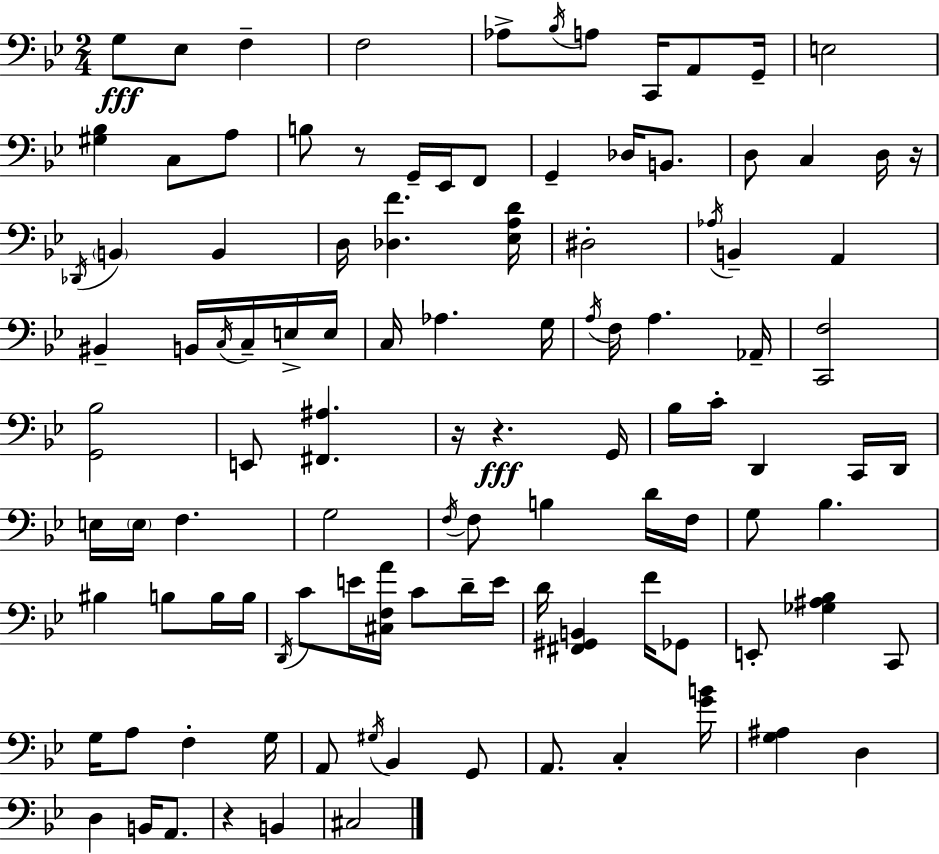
X:1
T:
M:2/4
L:1/8
K:Bb clef=bass
!fff!G, E, !tenuto!F,2 | F,4 | !accent!_A, {/B,/2} =A, C,,/2 =A,, !tenuto!G,,/2 | =E,4 |
[^G,B,]2 C, A, | =B, z !tenuto!G,,/2 E,,/2 F,, | !tenuto!G,,2 _D,/2 =B,,3/2 | D, C,2 D,/2 z/2 |
{/_D,,/2} =B,,2 =B,,2 | D,/2 [_D,F]3 [E,A,=D]/2 | .^D,4 | {/_A,/2} !tenuto!=B,,2 =A,,2 |
!tenuto!^B,,2 =B,,/2 {/C,/2} !tenuto!C,/2 !accent!=E,/2 =E,/2 | C,/2 _A,3 G,/2 | {/A,/2} F,/2 A,3 !tenuto!_A,,/2 | [C,,F,]4 |
[G,,B,]4 | =E,, [^F,,^A,]3 | z/2 !fff!z3 G,,/2 | B,/2 .C/2 D,,2 C,,/2 D,,/2 |
=E,/2 =E,/2 F,3 | G,4 | {/F,/2} F, =B,2 D/2 F,/2 | G, B,3 |
^B,2 =B, =B,/2 =B,/2 | {/D,,/2} C =E/2 [^C,F,A]/2 =C !tenuto!D/2 =E/2 | D/2 [^F,,^G,,=B,,]2 =F/2 _G,, | .=E,, [_G,^A,B,]2 C,, |
G,/2 A, .F,2 G,/2 | A,, {/^G,/2} B,,2 =G,, | A,,3/2 .C,2 [G=B]/2 | [G,^A,]2 D,2 |
D,2 =B,,/2 A,,3/2 | z2 =B,,2 | ^C,4 |]